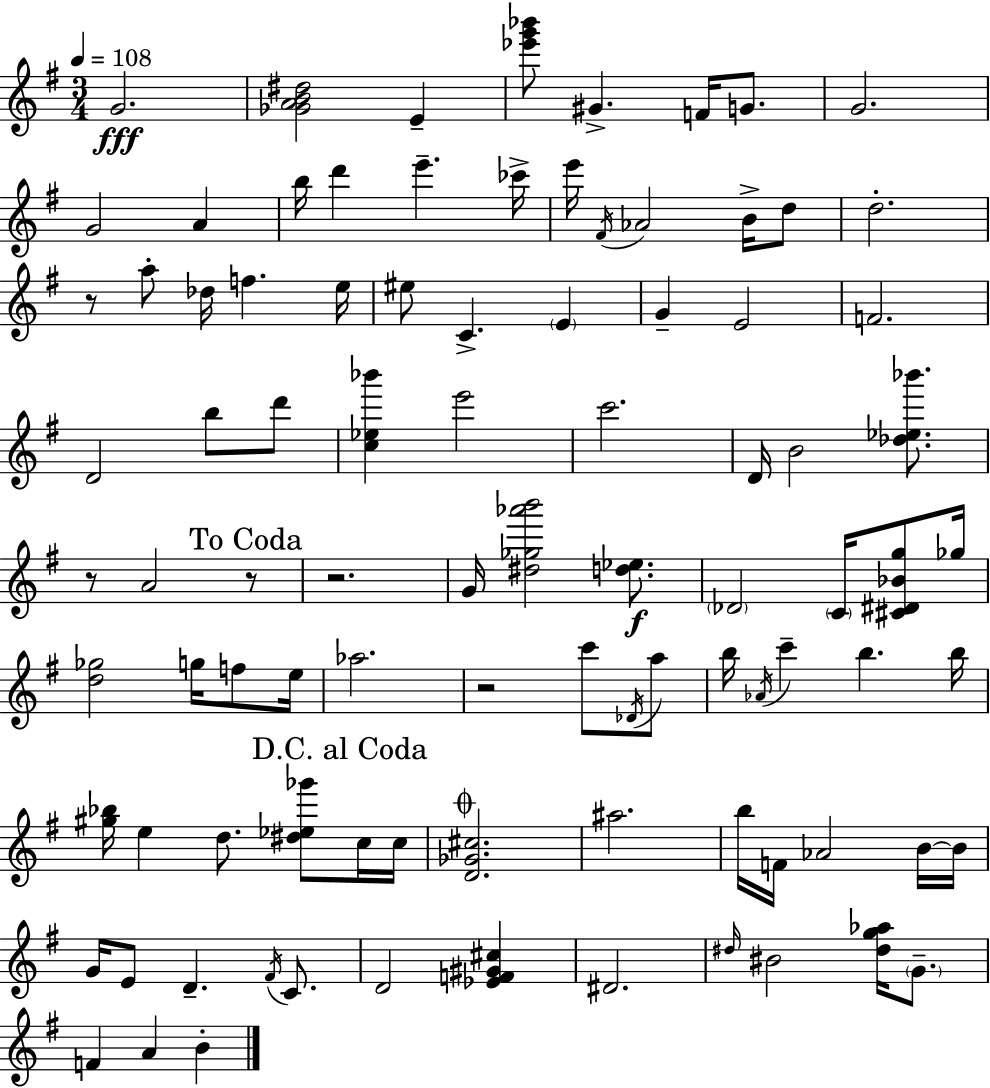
G4/h. [Gb4,A4,B4,D#5]/h E4/q [Eb6,G6,Bb6]/e G#4/q. F4/s G4/e. G4/h. G4/h A4/q B5/s D6/q E6/q. Cb6/s E6/s {F#4/s} Ab4/h B4/s D5/e D5/h. R/e A5/e Db5/s F5/q. E5/s E#5/e C4/q. E4/q G4/q E4/h F4/h. D4/h B5/e D6/e [C5,Eb5,Bb6]/q E6/h C6/h. D4/s B4/h [Db5,Eb5,Bb6]/e. R/e A4/h R/e R/h. G4/s [D#5,Gb5,Ab6,B6]/h [D5,Eb5]/e. Db4/h C4/s [C#4,D#4,Bb4,G5]/e Gb5/s [D5,Gb5]/h G5/s F5/e E5/s Ab5/h. R/h C6/e {Db4/s} A5/e B5/s {Ab4/s} C6/q B5/q. B5/s [G#5,Bb5]/s E5/q D5/e. [D#5,Eb5,Gb6]/e C5/s C5/s [D4,Gb4,C#5]/h. A#5/h. B5/s F4/s Ab4/h B4/s B4/s G4/s E4/e D4/q. {F#4/s} C4/e. D4/h [Eb4,F4,G#4,C#5]/q D#4/h. {D#5/s} B#4/h [D#5,G5,Ab5]/s G4/e. F4/q A4/q B4/q